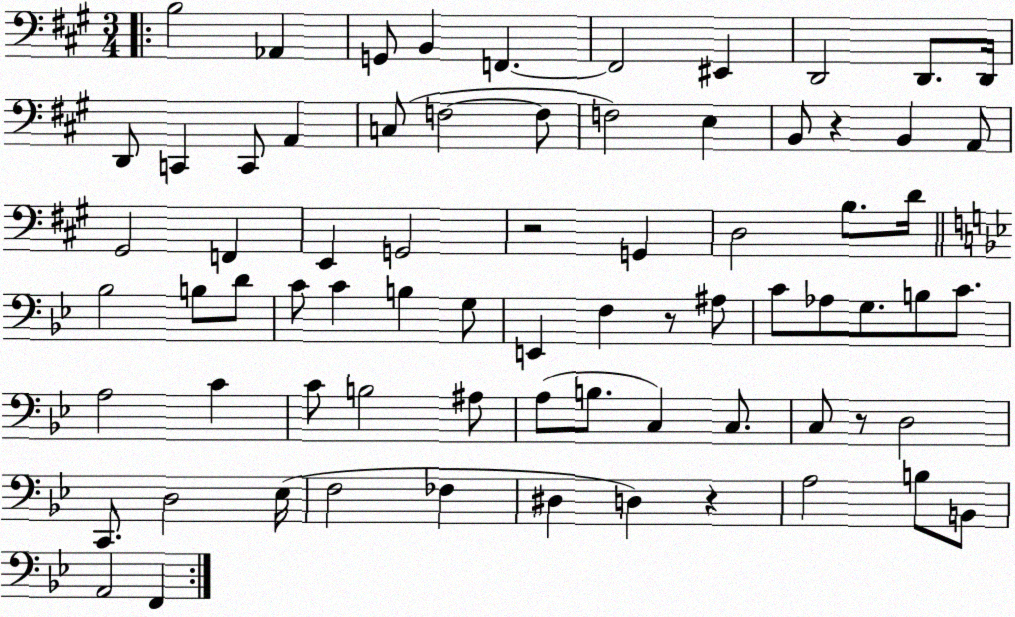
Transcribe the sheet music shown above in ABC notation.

X:1
T:
M:3/4
L:1/8
K:A clef=bass
|: B,4 _A,,2 | =G,, B,,2 =F,,3- | =F,,4 ^E,,2 | D,,4 D,,3/2 D,,/2 |
D,, =C,,2 =C,, A,,2 | (=C, =F,4- =F, | =F,4) E,2 | B,, z2 B,,2 A,, |
G,,4 =F,,2 | E,,2 =G,,4 | z4 =G,,2 | D,4 B,3/2 D/2 ||
K:Gm clef=bass
B,4 =B, D | C C2 =B,2 G, | =E,,2 F,2 z ^A, | C _A, G,3/2 =B, C3/2 |
A,4 C2 | C =B,4 ^A, | (A, =B,3/2 C,2) C,3/2 | C, z D,4 |
C,,3/2 D,4 (E,/2 | F,4 _F,2 | ^D,2 =D,2) z2 | A,4 =B, =B,, |
A,,4 F,,2 :|